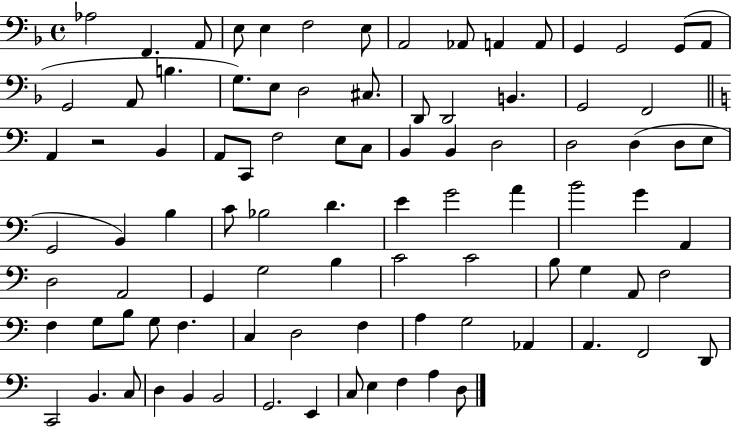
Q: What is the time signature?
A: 4/4